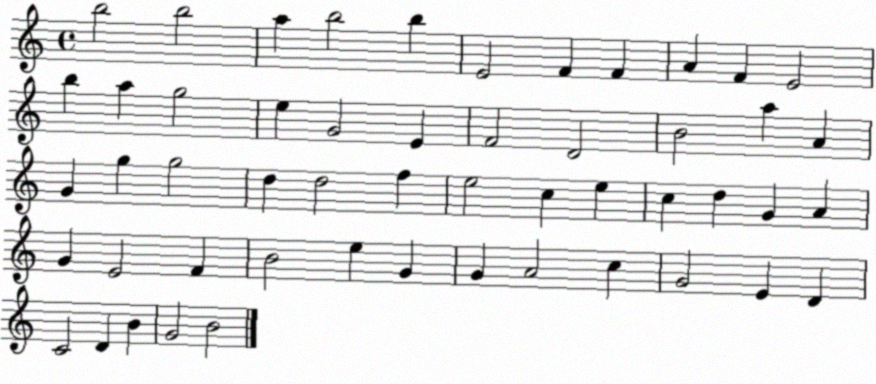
X:1
T:
M:C
L:1/8
K:C
b4 b4 | a2 b4 b2 | E4 F2 F2 | A2 F2 E4 |
b2 a2 g4 | e2 G4 E2 | F4 D4 | B4 a2 A2 |
G2 g2 g4 | d2 d4 f2 | e4 c2 e2 | c2 d2 G2 A2 |
G2 E4 F2 | B4 e2 G2 | G2 A4 c2 | G4 E2 D2 |
C4 D2 B2 | G4 B4 |]